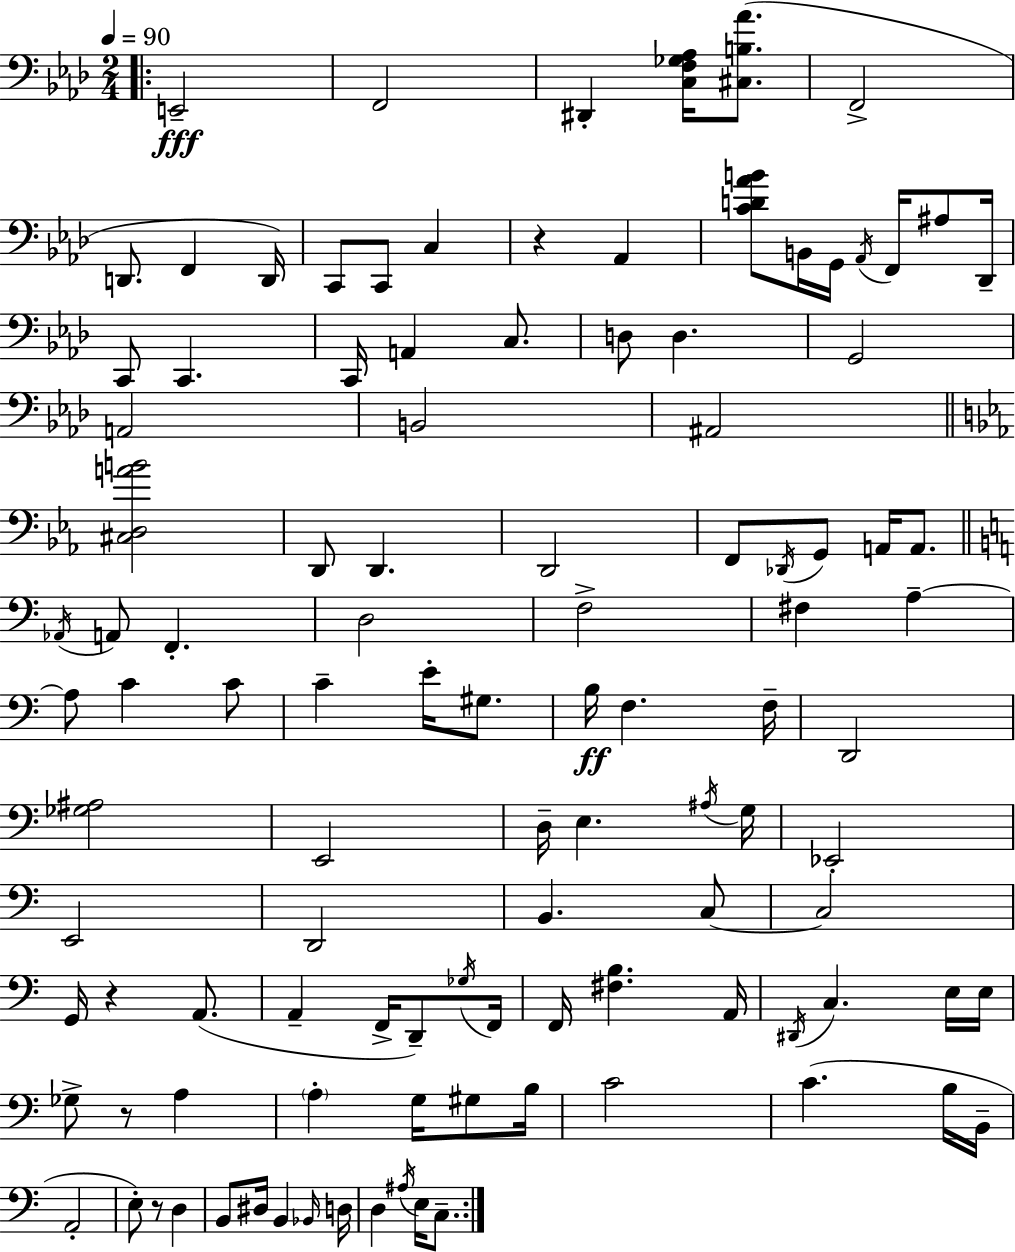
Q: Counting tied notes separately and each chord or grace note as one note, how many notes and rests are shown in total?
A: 109